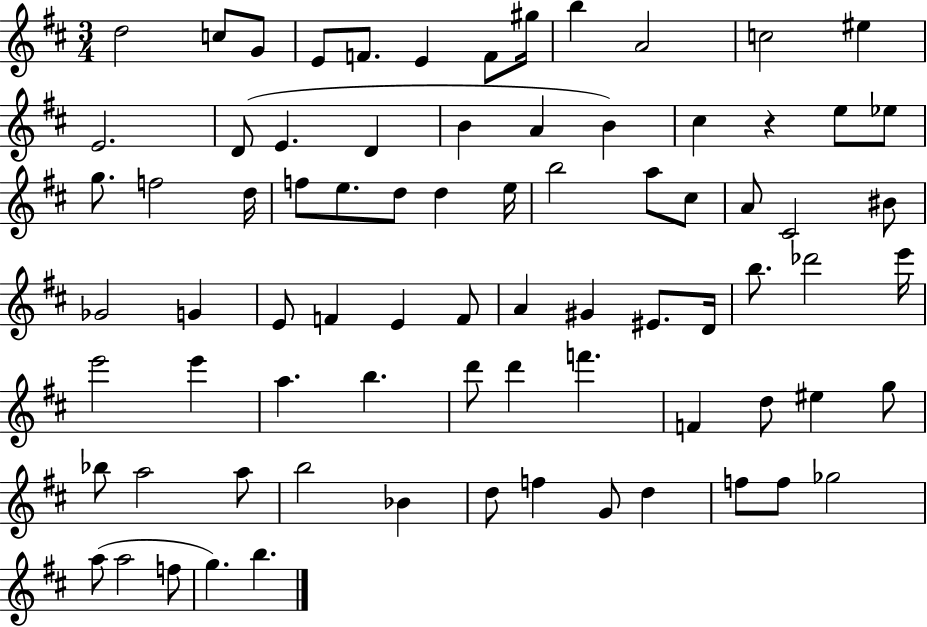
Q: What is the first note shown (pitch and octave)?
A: D5